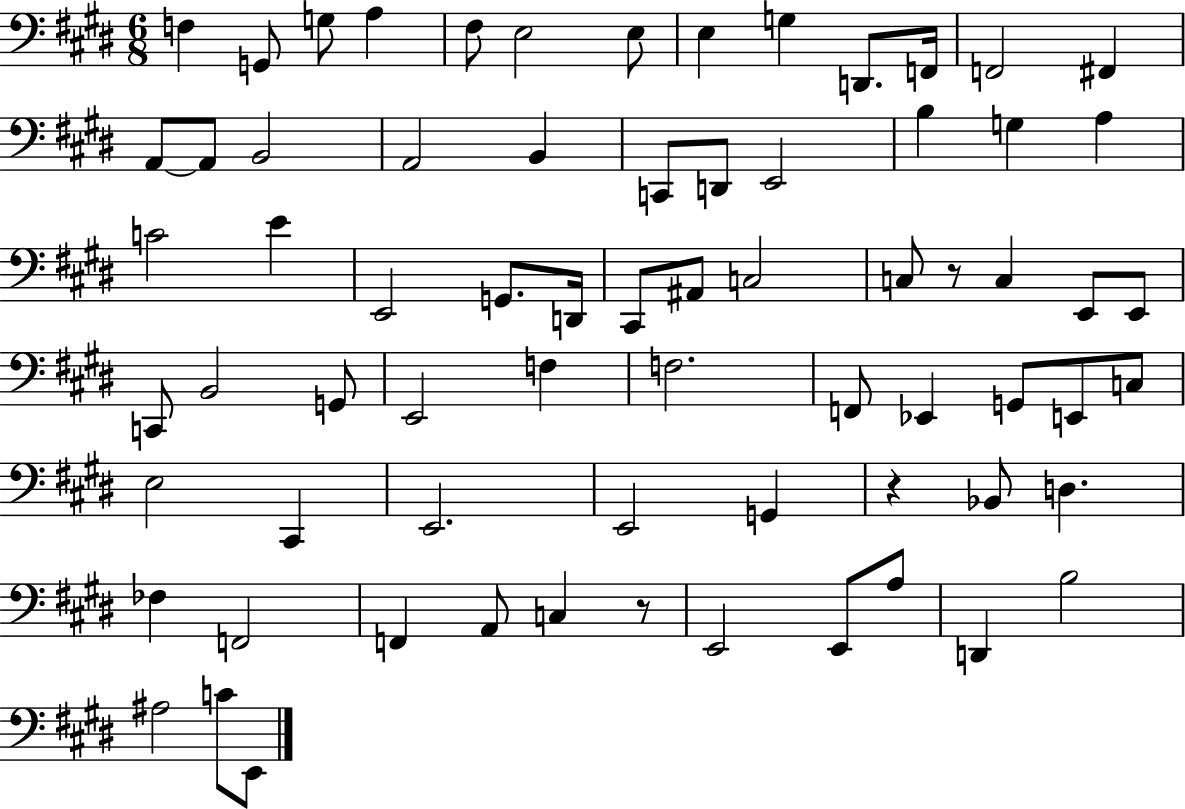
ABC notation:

X:1
T:
M:6/8
L:1/8
K:E clef=bass
=F,2 =G,, =G, A,2 | F, E,4 E, | E,2 =G,2 =D,,3/2 =F,,/2 | =F,,4 ^F,,2 |
A,,- A,, B,,4 | A,,4 B,,2 | =C,, =D,, E,,4 | B,2 =G,2 A,2 |
=C4 E2 | E,,4 =G,,3/2 =D,,/2 | C,, ^A,, =C,4 | =C, z =C,2 E,, E,, |
=C,, B,,4 =G,, | E,,4 =F,2 | =F,6 | =F,, _E,,2 =G,, =E,, =C, |
E,4 C,,2 | E,,6 | E,,4 =G,,2 | z2 _B,, =D,3 |
_F,2 =F,,4 | =F,,2 A,, =C,2 z | E,,4 E,, A, | =D,,2 B,4 |
^A,4 =C E,, |]